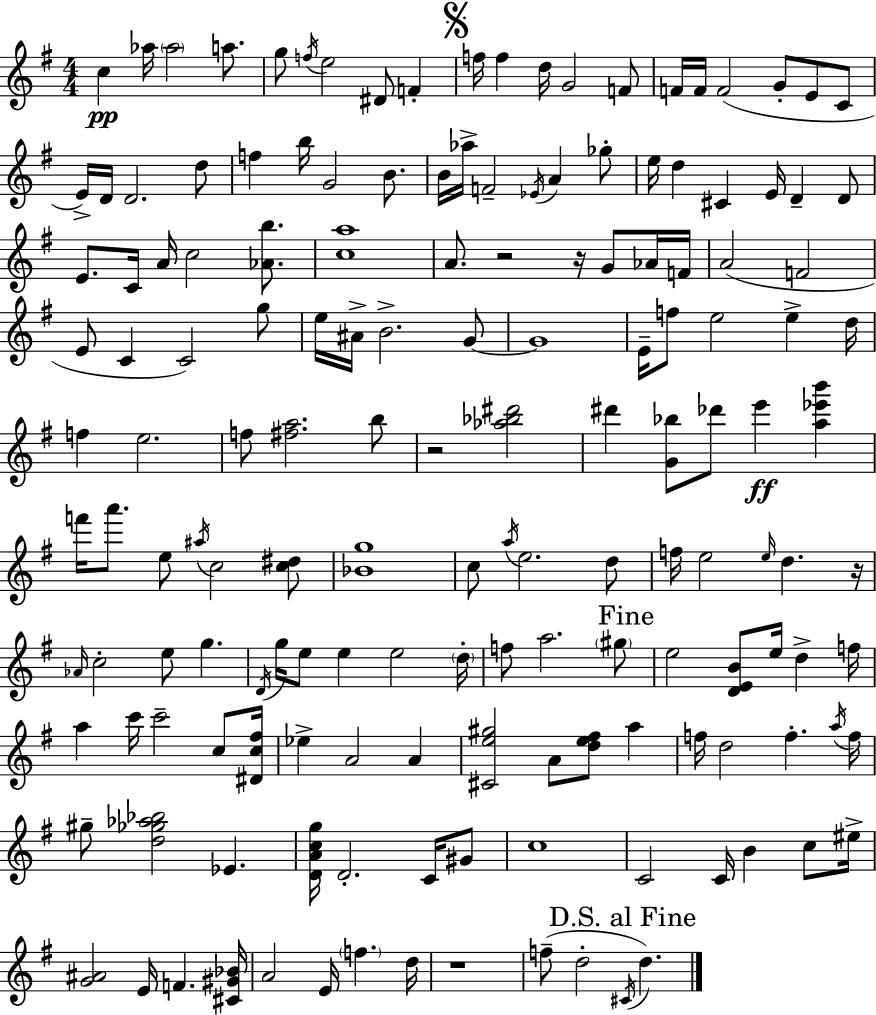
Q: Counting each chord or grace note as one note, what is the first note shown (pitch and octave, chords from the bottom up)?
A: C5